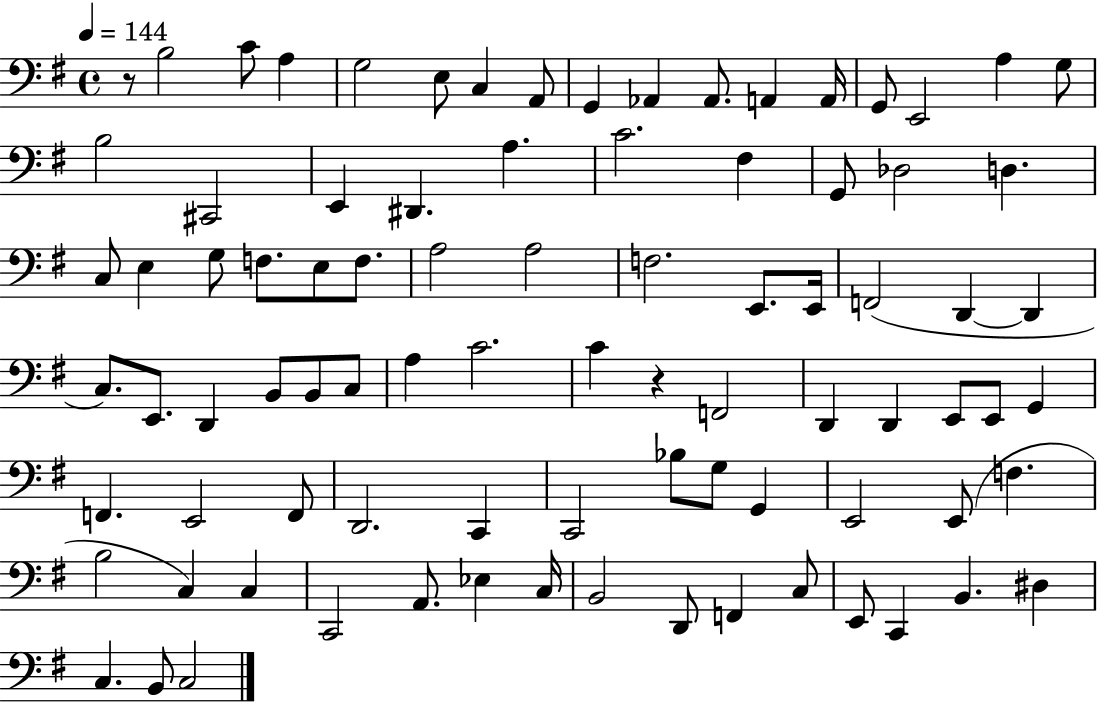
R/e B3/h C4/e A3/q G3/h E3/e C3/q A2/e G2/q Ab2/q Ab2/e. A2/q A2/s G2/e E2/h A3/q G3/e B3/h C#2/h E2/q D#2/q. A3/q. C4/h. F#3/q G2/e Db3/h D3/q. C3/e E3/q G3/e F3/e. E3/e F3/e. A3/h A3/h F3/h. E2/e. E2/s F2/h D2/q D2/q C3/e. E2/e. D2/q B2/e B2/e C3/e A3/q C4/h. C4/q R/q F2/h D2/q D2/q E2/e E2/e G2/q F2/q. E2/h F2/e D2/h. C2/q C2/h Bb3/e G3/e G2/q E2/h E2/e F3/q. B3/h C3/q C3/q C2/h A2/e. Eb3/q C3/s B2/h D2/e F2/q C3/e E2/e C2/q B2/q. D#3/q C3/q. B2/e C3/h